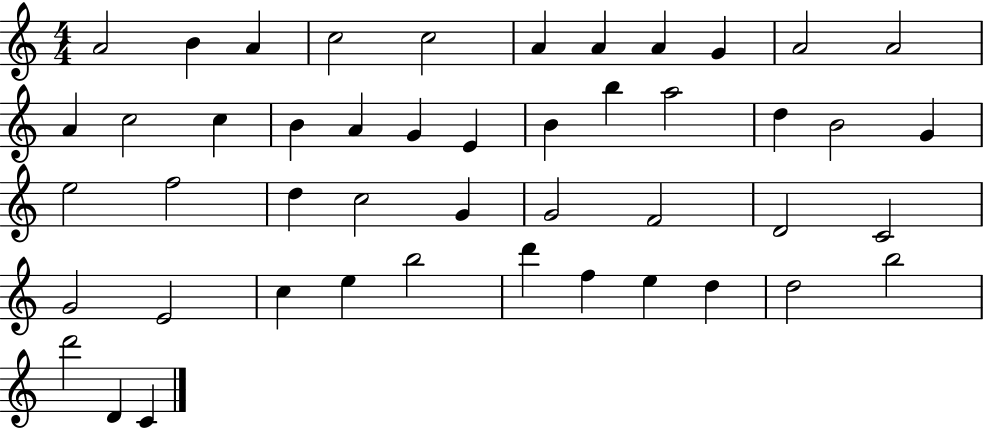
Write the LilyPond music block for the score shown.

{
  \clef treble
  \numericTimeSignature
  \time 4/4
  \key c \major
  a'2 b'4 a'4 | c''2 c''2 | a'4 a'4 a'4 g'4 | a'2 a'2 | \break a'4 c''2 c''4 | b'4 a'4 g'4 e'4 | b'4 b''4 a''2 | d''4 b'2 g'4 | \break e''2 f''2 | d''4 c''2 g'4 | g'2 f'2 | d'2 c'2 | \break g'2 e'2 | c''4 e''4 b''2 | d'''4 f''4 e''4 d''4 | d''2 b''2 | \break d'''2 d'4 c'4 | \bar "|."
}